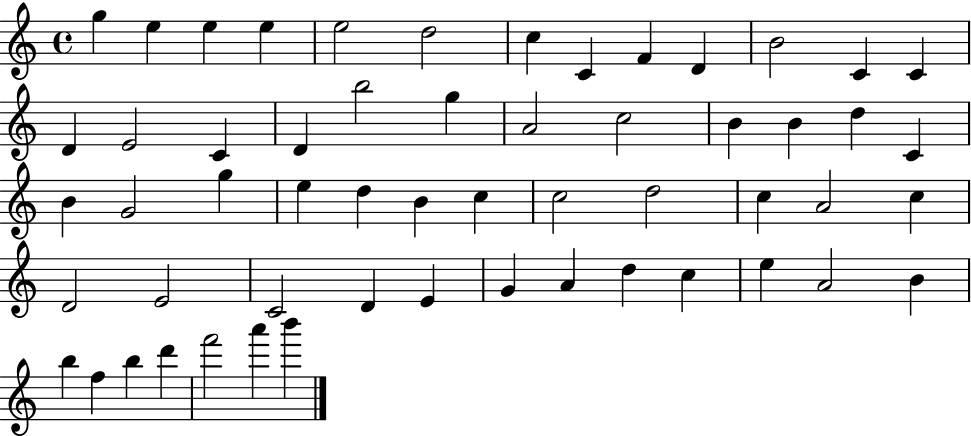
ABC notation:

X:1
T:
M:C
L:1/8
K:C
g2 e2 e2 e2 | e4 d4 | c2 C2 F2 D2 | B4 C2 C2 |
D2 E4 C2 | D2 b4 g2 | A4 c4 | B2 B2 d2 C2 |
B2 G4 g2 | e2 d2 B2 c2 | c4 d4 | c2 A4 c2 |
D4 E4 | C4 D2 E2 | G2 A2 d2 c2 | e2 A4 B2 |
b2 f2 b2 d'2 | f'4 a'2 b'2 |]